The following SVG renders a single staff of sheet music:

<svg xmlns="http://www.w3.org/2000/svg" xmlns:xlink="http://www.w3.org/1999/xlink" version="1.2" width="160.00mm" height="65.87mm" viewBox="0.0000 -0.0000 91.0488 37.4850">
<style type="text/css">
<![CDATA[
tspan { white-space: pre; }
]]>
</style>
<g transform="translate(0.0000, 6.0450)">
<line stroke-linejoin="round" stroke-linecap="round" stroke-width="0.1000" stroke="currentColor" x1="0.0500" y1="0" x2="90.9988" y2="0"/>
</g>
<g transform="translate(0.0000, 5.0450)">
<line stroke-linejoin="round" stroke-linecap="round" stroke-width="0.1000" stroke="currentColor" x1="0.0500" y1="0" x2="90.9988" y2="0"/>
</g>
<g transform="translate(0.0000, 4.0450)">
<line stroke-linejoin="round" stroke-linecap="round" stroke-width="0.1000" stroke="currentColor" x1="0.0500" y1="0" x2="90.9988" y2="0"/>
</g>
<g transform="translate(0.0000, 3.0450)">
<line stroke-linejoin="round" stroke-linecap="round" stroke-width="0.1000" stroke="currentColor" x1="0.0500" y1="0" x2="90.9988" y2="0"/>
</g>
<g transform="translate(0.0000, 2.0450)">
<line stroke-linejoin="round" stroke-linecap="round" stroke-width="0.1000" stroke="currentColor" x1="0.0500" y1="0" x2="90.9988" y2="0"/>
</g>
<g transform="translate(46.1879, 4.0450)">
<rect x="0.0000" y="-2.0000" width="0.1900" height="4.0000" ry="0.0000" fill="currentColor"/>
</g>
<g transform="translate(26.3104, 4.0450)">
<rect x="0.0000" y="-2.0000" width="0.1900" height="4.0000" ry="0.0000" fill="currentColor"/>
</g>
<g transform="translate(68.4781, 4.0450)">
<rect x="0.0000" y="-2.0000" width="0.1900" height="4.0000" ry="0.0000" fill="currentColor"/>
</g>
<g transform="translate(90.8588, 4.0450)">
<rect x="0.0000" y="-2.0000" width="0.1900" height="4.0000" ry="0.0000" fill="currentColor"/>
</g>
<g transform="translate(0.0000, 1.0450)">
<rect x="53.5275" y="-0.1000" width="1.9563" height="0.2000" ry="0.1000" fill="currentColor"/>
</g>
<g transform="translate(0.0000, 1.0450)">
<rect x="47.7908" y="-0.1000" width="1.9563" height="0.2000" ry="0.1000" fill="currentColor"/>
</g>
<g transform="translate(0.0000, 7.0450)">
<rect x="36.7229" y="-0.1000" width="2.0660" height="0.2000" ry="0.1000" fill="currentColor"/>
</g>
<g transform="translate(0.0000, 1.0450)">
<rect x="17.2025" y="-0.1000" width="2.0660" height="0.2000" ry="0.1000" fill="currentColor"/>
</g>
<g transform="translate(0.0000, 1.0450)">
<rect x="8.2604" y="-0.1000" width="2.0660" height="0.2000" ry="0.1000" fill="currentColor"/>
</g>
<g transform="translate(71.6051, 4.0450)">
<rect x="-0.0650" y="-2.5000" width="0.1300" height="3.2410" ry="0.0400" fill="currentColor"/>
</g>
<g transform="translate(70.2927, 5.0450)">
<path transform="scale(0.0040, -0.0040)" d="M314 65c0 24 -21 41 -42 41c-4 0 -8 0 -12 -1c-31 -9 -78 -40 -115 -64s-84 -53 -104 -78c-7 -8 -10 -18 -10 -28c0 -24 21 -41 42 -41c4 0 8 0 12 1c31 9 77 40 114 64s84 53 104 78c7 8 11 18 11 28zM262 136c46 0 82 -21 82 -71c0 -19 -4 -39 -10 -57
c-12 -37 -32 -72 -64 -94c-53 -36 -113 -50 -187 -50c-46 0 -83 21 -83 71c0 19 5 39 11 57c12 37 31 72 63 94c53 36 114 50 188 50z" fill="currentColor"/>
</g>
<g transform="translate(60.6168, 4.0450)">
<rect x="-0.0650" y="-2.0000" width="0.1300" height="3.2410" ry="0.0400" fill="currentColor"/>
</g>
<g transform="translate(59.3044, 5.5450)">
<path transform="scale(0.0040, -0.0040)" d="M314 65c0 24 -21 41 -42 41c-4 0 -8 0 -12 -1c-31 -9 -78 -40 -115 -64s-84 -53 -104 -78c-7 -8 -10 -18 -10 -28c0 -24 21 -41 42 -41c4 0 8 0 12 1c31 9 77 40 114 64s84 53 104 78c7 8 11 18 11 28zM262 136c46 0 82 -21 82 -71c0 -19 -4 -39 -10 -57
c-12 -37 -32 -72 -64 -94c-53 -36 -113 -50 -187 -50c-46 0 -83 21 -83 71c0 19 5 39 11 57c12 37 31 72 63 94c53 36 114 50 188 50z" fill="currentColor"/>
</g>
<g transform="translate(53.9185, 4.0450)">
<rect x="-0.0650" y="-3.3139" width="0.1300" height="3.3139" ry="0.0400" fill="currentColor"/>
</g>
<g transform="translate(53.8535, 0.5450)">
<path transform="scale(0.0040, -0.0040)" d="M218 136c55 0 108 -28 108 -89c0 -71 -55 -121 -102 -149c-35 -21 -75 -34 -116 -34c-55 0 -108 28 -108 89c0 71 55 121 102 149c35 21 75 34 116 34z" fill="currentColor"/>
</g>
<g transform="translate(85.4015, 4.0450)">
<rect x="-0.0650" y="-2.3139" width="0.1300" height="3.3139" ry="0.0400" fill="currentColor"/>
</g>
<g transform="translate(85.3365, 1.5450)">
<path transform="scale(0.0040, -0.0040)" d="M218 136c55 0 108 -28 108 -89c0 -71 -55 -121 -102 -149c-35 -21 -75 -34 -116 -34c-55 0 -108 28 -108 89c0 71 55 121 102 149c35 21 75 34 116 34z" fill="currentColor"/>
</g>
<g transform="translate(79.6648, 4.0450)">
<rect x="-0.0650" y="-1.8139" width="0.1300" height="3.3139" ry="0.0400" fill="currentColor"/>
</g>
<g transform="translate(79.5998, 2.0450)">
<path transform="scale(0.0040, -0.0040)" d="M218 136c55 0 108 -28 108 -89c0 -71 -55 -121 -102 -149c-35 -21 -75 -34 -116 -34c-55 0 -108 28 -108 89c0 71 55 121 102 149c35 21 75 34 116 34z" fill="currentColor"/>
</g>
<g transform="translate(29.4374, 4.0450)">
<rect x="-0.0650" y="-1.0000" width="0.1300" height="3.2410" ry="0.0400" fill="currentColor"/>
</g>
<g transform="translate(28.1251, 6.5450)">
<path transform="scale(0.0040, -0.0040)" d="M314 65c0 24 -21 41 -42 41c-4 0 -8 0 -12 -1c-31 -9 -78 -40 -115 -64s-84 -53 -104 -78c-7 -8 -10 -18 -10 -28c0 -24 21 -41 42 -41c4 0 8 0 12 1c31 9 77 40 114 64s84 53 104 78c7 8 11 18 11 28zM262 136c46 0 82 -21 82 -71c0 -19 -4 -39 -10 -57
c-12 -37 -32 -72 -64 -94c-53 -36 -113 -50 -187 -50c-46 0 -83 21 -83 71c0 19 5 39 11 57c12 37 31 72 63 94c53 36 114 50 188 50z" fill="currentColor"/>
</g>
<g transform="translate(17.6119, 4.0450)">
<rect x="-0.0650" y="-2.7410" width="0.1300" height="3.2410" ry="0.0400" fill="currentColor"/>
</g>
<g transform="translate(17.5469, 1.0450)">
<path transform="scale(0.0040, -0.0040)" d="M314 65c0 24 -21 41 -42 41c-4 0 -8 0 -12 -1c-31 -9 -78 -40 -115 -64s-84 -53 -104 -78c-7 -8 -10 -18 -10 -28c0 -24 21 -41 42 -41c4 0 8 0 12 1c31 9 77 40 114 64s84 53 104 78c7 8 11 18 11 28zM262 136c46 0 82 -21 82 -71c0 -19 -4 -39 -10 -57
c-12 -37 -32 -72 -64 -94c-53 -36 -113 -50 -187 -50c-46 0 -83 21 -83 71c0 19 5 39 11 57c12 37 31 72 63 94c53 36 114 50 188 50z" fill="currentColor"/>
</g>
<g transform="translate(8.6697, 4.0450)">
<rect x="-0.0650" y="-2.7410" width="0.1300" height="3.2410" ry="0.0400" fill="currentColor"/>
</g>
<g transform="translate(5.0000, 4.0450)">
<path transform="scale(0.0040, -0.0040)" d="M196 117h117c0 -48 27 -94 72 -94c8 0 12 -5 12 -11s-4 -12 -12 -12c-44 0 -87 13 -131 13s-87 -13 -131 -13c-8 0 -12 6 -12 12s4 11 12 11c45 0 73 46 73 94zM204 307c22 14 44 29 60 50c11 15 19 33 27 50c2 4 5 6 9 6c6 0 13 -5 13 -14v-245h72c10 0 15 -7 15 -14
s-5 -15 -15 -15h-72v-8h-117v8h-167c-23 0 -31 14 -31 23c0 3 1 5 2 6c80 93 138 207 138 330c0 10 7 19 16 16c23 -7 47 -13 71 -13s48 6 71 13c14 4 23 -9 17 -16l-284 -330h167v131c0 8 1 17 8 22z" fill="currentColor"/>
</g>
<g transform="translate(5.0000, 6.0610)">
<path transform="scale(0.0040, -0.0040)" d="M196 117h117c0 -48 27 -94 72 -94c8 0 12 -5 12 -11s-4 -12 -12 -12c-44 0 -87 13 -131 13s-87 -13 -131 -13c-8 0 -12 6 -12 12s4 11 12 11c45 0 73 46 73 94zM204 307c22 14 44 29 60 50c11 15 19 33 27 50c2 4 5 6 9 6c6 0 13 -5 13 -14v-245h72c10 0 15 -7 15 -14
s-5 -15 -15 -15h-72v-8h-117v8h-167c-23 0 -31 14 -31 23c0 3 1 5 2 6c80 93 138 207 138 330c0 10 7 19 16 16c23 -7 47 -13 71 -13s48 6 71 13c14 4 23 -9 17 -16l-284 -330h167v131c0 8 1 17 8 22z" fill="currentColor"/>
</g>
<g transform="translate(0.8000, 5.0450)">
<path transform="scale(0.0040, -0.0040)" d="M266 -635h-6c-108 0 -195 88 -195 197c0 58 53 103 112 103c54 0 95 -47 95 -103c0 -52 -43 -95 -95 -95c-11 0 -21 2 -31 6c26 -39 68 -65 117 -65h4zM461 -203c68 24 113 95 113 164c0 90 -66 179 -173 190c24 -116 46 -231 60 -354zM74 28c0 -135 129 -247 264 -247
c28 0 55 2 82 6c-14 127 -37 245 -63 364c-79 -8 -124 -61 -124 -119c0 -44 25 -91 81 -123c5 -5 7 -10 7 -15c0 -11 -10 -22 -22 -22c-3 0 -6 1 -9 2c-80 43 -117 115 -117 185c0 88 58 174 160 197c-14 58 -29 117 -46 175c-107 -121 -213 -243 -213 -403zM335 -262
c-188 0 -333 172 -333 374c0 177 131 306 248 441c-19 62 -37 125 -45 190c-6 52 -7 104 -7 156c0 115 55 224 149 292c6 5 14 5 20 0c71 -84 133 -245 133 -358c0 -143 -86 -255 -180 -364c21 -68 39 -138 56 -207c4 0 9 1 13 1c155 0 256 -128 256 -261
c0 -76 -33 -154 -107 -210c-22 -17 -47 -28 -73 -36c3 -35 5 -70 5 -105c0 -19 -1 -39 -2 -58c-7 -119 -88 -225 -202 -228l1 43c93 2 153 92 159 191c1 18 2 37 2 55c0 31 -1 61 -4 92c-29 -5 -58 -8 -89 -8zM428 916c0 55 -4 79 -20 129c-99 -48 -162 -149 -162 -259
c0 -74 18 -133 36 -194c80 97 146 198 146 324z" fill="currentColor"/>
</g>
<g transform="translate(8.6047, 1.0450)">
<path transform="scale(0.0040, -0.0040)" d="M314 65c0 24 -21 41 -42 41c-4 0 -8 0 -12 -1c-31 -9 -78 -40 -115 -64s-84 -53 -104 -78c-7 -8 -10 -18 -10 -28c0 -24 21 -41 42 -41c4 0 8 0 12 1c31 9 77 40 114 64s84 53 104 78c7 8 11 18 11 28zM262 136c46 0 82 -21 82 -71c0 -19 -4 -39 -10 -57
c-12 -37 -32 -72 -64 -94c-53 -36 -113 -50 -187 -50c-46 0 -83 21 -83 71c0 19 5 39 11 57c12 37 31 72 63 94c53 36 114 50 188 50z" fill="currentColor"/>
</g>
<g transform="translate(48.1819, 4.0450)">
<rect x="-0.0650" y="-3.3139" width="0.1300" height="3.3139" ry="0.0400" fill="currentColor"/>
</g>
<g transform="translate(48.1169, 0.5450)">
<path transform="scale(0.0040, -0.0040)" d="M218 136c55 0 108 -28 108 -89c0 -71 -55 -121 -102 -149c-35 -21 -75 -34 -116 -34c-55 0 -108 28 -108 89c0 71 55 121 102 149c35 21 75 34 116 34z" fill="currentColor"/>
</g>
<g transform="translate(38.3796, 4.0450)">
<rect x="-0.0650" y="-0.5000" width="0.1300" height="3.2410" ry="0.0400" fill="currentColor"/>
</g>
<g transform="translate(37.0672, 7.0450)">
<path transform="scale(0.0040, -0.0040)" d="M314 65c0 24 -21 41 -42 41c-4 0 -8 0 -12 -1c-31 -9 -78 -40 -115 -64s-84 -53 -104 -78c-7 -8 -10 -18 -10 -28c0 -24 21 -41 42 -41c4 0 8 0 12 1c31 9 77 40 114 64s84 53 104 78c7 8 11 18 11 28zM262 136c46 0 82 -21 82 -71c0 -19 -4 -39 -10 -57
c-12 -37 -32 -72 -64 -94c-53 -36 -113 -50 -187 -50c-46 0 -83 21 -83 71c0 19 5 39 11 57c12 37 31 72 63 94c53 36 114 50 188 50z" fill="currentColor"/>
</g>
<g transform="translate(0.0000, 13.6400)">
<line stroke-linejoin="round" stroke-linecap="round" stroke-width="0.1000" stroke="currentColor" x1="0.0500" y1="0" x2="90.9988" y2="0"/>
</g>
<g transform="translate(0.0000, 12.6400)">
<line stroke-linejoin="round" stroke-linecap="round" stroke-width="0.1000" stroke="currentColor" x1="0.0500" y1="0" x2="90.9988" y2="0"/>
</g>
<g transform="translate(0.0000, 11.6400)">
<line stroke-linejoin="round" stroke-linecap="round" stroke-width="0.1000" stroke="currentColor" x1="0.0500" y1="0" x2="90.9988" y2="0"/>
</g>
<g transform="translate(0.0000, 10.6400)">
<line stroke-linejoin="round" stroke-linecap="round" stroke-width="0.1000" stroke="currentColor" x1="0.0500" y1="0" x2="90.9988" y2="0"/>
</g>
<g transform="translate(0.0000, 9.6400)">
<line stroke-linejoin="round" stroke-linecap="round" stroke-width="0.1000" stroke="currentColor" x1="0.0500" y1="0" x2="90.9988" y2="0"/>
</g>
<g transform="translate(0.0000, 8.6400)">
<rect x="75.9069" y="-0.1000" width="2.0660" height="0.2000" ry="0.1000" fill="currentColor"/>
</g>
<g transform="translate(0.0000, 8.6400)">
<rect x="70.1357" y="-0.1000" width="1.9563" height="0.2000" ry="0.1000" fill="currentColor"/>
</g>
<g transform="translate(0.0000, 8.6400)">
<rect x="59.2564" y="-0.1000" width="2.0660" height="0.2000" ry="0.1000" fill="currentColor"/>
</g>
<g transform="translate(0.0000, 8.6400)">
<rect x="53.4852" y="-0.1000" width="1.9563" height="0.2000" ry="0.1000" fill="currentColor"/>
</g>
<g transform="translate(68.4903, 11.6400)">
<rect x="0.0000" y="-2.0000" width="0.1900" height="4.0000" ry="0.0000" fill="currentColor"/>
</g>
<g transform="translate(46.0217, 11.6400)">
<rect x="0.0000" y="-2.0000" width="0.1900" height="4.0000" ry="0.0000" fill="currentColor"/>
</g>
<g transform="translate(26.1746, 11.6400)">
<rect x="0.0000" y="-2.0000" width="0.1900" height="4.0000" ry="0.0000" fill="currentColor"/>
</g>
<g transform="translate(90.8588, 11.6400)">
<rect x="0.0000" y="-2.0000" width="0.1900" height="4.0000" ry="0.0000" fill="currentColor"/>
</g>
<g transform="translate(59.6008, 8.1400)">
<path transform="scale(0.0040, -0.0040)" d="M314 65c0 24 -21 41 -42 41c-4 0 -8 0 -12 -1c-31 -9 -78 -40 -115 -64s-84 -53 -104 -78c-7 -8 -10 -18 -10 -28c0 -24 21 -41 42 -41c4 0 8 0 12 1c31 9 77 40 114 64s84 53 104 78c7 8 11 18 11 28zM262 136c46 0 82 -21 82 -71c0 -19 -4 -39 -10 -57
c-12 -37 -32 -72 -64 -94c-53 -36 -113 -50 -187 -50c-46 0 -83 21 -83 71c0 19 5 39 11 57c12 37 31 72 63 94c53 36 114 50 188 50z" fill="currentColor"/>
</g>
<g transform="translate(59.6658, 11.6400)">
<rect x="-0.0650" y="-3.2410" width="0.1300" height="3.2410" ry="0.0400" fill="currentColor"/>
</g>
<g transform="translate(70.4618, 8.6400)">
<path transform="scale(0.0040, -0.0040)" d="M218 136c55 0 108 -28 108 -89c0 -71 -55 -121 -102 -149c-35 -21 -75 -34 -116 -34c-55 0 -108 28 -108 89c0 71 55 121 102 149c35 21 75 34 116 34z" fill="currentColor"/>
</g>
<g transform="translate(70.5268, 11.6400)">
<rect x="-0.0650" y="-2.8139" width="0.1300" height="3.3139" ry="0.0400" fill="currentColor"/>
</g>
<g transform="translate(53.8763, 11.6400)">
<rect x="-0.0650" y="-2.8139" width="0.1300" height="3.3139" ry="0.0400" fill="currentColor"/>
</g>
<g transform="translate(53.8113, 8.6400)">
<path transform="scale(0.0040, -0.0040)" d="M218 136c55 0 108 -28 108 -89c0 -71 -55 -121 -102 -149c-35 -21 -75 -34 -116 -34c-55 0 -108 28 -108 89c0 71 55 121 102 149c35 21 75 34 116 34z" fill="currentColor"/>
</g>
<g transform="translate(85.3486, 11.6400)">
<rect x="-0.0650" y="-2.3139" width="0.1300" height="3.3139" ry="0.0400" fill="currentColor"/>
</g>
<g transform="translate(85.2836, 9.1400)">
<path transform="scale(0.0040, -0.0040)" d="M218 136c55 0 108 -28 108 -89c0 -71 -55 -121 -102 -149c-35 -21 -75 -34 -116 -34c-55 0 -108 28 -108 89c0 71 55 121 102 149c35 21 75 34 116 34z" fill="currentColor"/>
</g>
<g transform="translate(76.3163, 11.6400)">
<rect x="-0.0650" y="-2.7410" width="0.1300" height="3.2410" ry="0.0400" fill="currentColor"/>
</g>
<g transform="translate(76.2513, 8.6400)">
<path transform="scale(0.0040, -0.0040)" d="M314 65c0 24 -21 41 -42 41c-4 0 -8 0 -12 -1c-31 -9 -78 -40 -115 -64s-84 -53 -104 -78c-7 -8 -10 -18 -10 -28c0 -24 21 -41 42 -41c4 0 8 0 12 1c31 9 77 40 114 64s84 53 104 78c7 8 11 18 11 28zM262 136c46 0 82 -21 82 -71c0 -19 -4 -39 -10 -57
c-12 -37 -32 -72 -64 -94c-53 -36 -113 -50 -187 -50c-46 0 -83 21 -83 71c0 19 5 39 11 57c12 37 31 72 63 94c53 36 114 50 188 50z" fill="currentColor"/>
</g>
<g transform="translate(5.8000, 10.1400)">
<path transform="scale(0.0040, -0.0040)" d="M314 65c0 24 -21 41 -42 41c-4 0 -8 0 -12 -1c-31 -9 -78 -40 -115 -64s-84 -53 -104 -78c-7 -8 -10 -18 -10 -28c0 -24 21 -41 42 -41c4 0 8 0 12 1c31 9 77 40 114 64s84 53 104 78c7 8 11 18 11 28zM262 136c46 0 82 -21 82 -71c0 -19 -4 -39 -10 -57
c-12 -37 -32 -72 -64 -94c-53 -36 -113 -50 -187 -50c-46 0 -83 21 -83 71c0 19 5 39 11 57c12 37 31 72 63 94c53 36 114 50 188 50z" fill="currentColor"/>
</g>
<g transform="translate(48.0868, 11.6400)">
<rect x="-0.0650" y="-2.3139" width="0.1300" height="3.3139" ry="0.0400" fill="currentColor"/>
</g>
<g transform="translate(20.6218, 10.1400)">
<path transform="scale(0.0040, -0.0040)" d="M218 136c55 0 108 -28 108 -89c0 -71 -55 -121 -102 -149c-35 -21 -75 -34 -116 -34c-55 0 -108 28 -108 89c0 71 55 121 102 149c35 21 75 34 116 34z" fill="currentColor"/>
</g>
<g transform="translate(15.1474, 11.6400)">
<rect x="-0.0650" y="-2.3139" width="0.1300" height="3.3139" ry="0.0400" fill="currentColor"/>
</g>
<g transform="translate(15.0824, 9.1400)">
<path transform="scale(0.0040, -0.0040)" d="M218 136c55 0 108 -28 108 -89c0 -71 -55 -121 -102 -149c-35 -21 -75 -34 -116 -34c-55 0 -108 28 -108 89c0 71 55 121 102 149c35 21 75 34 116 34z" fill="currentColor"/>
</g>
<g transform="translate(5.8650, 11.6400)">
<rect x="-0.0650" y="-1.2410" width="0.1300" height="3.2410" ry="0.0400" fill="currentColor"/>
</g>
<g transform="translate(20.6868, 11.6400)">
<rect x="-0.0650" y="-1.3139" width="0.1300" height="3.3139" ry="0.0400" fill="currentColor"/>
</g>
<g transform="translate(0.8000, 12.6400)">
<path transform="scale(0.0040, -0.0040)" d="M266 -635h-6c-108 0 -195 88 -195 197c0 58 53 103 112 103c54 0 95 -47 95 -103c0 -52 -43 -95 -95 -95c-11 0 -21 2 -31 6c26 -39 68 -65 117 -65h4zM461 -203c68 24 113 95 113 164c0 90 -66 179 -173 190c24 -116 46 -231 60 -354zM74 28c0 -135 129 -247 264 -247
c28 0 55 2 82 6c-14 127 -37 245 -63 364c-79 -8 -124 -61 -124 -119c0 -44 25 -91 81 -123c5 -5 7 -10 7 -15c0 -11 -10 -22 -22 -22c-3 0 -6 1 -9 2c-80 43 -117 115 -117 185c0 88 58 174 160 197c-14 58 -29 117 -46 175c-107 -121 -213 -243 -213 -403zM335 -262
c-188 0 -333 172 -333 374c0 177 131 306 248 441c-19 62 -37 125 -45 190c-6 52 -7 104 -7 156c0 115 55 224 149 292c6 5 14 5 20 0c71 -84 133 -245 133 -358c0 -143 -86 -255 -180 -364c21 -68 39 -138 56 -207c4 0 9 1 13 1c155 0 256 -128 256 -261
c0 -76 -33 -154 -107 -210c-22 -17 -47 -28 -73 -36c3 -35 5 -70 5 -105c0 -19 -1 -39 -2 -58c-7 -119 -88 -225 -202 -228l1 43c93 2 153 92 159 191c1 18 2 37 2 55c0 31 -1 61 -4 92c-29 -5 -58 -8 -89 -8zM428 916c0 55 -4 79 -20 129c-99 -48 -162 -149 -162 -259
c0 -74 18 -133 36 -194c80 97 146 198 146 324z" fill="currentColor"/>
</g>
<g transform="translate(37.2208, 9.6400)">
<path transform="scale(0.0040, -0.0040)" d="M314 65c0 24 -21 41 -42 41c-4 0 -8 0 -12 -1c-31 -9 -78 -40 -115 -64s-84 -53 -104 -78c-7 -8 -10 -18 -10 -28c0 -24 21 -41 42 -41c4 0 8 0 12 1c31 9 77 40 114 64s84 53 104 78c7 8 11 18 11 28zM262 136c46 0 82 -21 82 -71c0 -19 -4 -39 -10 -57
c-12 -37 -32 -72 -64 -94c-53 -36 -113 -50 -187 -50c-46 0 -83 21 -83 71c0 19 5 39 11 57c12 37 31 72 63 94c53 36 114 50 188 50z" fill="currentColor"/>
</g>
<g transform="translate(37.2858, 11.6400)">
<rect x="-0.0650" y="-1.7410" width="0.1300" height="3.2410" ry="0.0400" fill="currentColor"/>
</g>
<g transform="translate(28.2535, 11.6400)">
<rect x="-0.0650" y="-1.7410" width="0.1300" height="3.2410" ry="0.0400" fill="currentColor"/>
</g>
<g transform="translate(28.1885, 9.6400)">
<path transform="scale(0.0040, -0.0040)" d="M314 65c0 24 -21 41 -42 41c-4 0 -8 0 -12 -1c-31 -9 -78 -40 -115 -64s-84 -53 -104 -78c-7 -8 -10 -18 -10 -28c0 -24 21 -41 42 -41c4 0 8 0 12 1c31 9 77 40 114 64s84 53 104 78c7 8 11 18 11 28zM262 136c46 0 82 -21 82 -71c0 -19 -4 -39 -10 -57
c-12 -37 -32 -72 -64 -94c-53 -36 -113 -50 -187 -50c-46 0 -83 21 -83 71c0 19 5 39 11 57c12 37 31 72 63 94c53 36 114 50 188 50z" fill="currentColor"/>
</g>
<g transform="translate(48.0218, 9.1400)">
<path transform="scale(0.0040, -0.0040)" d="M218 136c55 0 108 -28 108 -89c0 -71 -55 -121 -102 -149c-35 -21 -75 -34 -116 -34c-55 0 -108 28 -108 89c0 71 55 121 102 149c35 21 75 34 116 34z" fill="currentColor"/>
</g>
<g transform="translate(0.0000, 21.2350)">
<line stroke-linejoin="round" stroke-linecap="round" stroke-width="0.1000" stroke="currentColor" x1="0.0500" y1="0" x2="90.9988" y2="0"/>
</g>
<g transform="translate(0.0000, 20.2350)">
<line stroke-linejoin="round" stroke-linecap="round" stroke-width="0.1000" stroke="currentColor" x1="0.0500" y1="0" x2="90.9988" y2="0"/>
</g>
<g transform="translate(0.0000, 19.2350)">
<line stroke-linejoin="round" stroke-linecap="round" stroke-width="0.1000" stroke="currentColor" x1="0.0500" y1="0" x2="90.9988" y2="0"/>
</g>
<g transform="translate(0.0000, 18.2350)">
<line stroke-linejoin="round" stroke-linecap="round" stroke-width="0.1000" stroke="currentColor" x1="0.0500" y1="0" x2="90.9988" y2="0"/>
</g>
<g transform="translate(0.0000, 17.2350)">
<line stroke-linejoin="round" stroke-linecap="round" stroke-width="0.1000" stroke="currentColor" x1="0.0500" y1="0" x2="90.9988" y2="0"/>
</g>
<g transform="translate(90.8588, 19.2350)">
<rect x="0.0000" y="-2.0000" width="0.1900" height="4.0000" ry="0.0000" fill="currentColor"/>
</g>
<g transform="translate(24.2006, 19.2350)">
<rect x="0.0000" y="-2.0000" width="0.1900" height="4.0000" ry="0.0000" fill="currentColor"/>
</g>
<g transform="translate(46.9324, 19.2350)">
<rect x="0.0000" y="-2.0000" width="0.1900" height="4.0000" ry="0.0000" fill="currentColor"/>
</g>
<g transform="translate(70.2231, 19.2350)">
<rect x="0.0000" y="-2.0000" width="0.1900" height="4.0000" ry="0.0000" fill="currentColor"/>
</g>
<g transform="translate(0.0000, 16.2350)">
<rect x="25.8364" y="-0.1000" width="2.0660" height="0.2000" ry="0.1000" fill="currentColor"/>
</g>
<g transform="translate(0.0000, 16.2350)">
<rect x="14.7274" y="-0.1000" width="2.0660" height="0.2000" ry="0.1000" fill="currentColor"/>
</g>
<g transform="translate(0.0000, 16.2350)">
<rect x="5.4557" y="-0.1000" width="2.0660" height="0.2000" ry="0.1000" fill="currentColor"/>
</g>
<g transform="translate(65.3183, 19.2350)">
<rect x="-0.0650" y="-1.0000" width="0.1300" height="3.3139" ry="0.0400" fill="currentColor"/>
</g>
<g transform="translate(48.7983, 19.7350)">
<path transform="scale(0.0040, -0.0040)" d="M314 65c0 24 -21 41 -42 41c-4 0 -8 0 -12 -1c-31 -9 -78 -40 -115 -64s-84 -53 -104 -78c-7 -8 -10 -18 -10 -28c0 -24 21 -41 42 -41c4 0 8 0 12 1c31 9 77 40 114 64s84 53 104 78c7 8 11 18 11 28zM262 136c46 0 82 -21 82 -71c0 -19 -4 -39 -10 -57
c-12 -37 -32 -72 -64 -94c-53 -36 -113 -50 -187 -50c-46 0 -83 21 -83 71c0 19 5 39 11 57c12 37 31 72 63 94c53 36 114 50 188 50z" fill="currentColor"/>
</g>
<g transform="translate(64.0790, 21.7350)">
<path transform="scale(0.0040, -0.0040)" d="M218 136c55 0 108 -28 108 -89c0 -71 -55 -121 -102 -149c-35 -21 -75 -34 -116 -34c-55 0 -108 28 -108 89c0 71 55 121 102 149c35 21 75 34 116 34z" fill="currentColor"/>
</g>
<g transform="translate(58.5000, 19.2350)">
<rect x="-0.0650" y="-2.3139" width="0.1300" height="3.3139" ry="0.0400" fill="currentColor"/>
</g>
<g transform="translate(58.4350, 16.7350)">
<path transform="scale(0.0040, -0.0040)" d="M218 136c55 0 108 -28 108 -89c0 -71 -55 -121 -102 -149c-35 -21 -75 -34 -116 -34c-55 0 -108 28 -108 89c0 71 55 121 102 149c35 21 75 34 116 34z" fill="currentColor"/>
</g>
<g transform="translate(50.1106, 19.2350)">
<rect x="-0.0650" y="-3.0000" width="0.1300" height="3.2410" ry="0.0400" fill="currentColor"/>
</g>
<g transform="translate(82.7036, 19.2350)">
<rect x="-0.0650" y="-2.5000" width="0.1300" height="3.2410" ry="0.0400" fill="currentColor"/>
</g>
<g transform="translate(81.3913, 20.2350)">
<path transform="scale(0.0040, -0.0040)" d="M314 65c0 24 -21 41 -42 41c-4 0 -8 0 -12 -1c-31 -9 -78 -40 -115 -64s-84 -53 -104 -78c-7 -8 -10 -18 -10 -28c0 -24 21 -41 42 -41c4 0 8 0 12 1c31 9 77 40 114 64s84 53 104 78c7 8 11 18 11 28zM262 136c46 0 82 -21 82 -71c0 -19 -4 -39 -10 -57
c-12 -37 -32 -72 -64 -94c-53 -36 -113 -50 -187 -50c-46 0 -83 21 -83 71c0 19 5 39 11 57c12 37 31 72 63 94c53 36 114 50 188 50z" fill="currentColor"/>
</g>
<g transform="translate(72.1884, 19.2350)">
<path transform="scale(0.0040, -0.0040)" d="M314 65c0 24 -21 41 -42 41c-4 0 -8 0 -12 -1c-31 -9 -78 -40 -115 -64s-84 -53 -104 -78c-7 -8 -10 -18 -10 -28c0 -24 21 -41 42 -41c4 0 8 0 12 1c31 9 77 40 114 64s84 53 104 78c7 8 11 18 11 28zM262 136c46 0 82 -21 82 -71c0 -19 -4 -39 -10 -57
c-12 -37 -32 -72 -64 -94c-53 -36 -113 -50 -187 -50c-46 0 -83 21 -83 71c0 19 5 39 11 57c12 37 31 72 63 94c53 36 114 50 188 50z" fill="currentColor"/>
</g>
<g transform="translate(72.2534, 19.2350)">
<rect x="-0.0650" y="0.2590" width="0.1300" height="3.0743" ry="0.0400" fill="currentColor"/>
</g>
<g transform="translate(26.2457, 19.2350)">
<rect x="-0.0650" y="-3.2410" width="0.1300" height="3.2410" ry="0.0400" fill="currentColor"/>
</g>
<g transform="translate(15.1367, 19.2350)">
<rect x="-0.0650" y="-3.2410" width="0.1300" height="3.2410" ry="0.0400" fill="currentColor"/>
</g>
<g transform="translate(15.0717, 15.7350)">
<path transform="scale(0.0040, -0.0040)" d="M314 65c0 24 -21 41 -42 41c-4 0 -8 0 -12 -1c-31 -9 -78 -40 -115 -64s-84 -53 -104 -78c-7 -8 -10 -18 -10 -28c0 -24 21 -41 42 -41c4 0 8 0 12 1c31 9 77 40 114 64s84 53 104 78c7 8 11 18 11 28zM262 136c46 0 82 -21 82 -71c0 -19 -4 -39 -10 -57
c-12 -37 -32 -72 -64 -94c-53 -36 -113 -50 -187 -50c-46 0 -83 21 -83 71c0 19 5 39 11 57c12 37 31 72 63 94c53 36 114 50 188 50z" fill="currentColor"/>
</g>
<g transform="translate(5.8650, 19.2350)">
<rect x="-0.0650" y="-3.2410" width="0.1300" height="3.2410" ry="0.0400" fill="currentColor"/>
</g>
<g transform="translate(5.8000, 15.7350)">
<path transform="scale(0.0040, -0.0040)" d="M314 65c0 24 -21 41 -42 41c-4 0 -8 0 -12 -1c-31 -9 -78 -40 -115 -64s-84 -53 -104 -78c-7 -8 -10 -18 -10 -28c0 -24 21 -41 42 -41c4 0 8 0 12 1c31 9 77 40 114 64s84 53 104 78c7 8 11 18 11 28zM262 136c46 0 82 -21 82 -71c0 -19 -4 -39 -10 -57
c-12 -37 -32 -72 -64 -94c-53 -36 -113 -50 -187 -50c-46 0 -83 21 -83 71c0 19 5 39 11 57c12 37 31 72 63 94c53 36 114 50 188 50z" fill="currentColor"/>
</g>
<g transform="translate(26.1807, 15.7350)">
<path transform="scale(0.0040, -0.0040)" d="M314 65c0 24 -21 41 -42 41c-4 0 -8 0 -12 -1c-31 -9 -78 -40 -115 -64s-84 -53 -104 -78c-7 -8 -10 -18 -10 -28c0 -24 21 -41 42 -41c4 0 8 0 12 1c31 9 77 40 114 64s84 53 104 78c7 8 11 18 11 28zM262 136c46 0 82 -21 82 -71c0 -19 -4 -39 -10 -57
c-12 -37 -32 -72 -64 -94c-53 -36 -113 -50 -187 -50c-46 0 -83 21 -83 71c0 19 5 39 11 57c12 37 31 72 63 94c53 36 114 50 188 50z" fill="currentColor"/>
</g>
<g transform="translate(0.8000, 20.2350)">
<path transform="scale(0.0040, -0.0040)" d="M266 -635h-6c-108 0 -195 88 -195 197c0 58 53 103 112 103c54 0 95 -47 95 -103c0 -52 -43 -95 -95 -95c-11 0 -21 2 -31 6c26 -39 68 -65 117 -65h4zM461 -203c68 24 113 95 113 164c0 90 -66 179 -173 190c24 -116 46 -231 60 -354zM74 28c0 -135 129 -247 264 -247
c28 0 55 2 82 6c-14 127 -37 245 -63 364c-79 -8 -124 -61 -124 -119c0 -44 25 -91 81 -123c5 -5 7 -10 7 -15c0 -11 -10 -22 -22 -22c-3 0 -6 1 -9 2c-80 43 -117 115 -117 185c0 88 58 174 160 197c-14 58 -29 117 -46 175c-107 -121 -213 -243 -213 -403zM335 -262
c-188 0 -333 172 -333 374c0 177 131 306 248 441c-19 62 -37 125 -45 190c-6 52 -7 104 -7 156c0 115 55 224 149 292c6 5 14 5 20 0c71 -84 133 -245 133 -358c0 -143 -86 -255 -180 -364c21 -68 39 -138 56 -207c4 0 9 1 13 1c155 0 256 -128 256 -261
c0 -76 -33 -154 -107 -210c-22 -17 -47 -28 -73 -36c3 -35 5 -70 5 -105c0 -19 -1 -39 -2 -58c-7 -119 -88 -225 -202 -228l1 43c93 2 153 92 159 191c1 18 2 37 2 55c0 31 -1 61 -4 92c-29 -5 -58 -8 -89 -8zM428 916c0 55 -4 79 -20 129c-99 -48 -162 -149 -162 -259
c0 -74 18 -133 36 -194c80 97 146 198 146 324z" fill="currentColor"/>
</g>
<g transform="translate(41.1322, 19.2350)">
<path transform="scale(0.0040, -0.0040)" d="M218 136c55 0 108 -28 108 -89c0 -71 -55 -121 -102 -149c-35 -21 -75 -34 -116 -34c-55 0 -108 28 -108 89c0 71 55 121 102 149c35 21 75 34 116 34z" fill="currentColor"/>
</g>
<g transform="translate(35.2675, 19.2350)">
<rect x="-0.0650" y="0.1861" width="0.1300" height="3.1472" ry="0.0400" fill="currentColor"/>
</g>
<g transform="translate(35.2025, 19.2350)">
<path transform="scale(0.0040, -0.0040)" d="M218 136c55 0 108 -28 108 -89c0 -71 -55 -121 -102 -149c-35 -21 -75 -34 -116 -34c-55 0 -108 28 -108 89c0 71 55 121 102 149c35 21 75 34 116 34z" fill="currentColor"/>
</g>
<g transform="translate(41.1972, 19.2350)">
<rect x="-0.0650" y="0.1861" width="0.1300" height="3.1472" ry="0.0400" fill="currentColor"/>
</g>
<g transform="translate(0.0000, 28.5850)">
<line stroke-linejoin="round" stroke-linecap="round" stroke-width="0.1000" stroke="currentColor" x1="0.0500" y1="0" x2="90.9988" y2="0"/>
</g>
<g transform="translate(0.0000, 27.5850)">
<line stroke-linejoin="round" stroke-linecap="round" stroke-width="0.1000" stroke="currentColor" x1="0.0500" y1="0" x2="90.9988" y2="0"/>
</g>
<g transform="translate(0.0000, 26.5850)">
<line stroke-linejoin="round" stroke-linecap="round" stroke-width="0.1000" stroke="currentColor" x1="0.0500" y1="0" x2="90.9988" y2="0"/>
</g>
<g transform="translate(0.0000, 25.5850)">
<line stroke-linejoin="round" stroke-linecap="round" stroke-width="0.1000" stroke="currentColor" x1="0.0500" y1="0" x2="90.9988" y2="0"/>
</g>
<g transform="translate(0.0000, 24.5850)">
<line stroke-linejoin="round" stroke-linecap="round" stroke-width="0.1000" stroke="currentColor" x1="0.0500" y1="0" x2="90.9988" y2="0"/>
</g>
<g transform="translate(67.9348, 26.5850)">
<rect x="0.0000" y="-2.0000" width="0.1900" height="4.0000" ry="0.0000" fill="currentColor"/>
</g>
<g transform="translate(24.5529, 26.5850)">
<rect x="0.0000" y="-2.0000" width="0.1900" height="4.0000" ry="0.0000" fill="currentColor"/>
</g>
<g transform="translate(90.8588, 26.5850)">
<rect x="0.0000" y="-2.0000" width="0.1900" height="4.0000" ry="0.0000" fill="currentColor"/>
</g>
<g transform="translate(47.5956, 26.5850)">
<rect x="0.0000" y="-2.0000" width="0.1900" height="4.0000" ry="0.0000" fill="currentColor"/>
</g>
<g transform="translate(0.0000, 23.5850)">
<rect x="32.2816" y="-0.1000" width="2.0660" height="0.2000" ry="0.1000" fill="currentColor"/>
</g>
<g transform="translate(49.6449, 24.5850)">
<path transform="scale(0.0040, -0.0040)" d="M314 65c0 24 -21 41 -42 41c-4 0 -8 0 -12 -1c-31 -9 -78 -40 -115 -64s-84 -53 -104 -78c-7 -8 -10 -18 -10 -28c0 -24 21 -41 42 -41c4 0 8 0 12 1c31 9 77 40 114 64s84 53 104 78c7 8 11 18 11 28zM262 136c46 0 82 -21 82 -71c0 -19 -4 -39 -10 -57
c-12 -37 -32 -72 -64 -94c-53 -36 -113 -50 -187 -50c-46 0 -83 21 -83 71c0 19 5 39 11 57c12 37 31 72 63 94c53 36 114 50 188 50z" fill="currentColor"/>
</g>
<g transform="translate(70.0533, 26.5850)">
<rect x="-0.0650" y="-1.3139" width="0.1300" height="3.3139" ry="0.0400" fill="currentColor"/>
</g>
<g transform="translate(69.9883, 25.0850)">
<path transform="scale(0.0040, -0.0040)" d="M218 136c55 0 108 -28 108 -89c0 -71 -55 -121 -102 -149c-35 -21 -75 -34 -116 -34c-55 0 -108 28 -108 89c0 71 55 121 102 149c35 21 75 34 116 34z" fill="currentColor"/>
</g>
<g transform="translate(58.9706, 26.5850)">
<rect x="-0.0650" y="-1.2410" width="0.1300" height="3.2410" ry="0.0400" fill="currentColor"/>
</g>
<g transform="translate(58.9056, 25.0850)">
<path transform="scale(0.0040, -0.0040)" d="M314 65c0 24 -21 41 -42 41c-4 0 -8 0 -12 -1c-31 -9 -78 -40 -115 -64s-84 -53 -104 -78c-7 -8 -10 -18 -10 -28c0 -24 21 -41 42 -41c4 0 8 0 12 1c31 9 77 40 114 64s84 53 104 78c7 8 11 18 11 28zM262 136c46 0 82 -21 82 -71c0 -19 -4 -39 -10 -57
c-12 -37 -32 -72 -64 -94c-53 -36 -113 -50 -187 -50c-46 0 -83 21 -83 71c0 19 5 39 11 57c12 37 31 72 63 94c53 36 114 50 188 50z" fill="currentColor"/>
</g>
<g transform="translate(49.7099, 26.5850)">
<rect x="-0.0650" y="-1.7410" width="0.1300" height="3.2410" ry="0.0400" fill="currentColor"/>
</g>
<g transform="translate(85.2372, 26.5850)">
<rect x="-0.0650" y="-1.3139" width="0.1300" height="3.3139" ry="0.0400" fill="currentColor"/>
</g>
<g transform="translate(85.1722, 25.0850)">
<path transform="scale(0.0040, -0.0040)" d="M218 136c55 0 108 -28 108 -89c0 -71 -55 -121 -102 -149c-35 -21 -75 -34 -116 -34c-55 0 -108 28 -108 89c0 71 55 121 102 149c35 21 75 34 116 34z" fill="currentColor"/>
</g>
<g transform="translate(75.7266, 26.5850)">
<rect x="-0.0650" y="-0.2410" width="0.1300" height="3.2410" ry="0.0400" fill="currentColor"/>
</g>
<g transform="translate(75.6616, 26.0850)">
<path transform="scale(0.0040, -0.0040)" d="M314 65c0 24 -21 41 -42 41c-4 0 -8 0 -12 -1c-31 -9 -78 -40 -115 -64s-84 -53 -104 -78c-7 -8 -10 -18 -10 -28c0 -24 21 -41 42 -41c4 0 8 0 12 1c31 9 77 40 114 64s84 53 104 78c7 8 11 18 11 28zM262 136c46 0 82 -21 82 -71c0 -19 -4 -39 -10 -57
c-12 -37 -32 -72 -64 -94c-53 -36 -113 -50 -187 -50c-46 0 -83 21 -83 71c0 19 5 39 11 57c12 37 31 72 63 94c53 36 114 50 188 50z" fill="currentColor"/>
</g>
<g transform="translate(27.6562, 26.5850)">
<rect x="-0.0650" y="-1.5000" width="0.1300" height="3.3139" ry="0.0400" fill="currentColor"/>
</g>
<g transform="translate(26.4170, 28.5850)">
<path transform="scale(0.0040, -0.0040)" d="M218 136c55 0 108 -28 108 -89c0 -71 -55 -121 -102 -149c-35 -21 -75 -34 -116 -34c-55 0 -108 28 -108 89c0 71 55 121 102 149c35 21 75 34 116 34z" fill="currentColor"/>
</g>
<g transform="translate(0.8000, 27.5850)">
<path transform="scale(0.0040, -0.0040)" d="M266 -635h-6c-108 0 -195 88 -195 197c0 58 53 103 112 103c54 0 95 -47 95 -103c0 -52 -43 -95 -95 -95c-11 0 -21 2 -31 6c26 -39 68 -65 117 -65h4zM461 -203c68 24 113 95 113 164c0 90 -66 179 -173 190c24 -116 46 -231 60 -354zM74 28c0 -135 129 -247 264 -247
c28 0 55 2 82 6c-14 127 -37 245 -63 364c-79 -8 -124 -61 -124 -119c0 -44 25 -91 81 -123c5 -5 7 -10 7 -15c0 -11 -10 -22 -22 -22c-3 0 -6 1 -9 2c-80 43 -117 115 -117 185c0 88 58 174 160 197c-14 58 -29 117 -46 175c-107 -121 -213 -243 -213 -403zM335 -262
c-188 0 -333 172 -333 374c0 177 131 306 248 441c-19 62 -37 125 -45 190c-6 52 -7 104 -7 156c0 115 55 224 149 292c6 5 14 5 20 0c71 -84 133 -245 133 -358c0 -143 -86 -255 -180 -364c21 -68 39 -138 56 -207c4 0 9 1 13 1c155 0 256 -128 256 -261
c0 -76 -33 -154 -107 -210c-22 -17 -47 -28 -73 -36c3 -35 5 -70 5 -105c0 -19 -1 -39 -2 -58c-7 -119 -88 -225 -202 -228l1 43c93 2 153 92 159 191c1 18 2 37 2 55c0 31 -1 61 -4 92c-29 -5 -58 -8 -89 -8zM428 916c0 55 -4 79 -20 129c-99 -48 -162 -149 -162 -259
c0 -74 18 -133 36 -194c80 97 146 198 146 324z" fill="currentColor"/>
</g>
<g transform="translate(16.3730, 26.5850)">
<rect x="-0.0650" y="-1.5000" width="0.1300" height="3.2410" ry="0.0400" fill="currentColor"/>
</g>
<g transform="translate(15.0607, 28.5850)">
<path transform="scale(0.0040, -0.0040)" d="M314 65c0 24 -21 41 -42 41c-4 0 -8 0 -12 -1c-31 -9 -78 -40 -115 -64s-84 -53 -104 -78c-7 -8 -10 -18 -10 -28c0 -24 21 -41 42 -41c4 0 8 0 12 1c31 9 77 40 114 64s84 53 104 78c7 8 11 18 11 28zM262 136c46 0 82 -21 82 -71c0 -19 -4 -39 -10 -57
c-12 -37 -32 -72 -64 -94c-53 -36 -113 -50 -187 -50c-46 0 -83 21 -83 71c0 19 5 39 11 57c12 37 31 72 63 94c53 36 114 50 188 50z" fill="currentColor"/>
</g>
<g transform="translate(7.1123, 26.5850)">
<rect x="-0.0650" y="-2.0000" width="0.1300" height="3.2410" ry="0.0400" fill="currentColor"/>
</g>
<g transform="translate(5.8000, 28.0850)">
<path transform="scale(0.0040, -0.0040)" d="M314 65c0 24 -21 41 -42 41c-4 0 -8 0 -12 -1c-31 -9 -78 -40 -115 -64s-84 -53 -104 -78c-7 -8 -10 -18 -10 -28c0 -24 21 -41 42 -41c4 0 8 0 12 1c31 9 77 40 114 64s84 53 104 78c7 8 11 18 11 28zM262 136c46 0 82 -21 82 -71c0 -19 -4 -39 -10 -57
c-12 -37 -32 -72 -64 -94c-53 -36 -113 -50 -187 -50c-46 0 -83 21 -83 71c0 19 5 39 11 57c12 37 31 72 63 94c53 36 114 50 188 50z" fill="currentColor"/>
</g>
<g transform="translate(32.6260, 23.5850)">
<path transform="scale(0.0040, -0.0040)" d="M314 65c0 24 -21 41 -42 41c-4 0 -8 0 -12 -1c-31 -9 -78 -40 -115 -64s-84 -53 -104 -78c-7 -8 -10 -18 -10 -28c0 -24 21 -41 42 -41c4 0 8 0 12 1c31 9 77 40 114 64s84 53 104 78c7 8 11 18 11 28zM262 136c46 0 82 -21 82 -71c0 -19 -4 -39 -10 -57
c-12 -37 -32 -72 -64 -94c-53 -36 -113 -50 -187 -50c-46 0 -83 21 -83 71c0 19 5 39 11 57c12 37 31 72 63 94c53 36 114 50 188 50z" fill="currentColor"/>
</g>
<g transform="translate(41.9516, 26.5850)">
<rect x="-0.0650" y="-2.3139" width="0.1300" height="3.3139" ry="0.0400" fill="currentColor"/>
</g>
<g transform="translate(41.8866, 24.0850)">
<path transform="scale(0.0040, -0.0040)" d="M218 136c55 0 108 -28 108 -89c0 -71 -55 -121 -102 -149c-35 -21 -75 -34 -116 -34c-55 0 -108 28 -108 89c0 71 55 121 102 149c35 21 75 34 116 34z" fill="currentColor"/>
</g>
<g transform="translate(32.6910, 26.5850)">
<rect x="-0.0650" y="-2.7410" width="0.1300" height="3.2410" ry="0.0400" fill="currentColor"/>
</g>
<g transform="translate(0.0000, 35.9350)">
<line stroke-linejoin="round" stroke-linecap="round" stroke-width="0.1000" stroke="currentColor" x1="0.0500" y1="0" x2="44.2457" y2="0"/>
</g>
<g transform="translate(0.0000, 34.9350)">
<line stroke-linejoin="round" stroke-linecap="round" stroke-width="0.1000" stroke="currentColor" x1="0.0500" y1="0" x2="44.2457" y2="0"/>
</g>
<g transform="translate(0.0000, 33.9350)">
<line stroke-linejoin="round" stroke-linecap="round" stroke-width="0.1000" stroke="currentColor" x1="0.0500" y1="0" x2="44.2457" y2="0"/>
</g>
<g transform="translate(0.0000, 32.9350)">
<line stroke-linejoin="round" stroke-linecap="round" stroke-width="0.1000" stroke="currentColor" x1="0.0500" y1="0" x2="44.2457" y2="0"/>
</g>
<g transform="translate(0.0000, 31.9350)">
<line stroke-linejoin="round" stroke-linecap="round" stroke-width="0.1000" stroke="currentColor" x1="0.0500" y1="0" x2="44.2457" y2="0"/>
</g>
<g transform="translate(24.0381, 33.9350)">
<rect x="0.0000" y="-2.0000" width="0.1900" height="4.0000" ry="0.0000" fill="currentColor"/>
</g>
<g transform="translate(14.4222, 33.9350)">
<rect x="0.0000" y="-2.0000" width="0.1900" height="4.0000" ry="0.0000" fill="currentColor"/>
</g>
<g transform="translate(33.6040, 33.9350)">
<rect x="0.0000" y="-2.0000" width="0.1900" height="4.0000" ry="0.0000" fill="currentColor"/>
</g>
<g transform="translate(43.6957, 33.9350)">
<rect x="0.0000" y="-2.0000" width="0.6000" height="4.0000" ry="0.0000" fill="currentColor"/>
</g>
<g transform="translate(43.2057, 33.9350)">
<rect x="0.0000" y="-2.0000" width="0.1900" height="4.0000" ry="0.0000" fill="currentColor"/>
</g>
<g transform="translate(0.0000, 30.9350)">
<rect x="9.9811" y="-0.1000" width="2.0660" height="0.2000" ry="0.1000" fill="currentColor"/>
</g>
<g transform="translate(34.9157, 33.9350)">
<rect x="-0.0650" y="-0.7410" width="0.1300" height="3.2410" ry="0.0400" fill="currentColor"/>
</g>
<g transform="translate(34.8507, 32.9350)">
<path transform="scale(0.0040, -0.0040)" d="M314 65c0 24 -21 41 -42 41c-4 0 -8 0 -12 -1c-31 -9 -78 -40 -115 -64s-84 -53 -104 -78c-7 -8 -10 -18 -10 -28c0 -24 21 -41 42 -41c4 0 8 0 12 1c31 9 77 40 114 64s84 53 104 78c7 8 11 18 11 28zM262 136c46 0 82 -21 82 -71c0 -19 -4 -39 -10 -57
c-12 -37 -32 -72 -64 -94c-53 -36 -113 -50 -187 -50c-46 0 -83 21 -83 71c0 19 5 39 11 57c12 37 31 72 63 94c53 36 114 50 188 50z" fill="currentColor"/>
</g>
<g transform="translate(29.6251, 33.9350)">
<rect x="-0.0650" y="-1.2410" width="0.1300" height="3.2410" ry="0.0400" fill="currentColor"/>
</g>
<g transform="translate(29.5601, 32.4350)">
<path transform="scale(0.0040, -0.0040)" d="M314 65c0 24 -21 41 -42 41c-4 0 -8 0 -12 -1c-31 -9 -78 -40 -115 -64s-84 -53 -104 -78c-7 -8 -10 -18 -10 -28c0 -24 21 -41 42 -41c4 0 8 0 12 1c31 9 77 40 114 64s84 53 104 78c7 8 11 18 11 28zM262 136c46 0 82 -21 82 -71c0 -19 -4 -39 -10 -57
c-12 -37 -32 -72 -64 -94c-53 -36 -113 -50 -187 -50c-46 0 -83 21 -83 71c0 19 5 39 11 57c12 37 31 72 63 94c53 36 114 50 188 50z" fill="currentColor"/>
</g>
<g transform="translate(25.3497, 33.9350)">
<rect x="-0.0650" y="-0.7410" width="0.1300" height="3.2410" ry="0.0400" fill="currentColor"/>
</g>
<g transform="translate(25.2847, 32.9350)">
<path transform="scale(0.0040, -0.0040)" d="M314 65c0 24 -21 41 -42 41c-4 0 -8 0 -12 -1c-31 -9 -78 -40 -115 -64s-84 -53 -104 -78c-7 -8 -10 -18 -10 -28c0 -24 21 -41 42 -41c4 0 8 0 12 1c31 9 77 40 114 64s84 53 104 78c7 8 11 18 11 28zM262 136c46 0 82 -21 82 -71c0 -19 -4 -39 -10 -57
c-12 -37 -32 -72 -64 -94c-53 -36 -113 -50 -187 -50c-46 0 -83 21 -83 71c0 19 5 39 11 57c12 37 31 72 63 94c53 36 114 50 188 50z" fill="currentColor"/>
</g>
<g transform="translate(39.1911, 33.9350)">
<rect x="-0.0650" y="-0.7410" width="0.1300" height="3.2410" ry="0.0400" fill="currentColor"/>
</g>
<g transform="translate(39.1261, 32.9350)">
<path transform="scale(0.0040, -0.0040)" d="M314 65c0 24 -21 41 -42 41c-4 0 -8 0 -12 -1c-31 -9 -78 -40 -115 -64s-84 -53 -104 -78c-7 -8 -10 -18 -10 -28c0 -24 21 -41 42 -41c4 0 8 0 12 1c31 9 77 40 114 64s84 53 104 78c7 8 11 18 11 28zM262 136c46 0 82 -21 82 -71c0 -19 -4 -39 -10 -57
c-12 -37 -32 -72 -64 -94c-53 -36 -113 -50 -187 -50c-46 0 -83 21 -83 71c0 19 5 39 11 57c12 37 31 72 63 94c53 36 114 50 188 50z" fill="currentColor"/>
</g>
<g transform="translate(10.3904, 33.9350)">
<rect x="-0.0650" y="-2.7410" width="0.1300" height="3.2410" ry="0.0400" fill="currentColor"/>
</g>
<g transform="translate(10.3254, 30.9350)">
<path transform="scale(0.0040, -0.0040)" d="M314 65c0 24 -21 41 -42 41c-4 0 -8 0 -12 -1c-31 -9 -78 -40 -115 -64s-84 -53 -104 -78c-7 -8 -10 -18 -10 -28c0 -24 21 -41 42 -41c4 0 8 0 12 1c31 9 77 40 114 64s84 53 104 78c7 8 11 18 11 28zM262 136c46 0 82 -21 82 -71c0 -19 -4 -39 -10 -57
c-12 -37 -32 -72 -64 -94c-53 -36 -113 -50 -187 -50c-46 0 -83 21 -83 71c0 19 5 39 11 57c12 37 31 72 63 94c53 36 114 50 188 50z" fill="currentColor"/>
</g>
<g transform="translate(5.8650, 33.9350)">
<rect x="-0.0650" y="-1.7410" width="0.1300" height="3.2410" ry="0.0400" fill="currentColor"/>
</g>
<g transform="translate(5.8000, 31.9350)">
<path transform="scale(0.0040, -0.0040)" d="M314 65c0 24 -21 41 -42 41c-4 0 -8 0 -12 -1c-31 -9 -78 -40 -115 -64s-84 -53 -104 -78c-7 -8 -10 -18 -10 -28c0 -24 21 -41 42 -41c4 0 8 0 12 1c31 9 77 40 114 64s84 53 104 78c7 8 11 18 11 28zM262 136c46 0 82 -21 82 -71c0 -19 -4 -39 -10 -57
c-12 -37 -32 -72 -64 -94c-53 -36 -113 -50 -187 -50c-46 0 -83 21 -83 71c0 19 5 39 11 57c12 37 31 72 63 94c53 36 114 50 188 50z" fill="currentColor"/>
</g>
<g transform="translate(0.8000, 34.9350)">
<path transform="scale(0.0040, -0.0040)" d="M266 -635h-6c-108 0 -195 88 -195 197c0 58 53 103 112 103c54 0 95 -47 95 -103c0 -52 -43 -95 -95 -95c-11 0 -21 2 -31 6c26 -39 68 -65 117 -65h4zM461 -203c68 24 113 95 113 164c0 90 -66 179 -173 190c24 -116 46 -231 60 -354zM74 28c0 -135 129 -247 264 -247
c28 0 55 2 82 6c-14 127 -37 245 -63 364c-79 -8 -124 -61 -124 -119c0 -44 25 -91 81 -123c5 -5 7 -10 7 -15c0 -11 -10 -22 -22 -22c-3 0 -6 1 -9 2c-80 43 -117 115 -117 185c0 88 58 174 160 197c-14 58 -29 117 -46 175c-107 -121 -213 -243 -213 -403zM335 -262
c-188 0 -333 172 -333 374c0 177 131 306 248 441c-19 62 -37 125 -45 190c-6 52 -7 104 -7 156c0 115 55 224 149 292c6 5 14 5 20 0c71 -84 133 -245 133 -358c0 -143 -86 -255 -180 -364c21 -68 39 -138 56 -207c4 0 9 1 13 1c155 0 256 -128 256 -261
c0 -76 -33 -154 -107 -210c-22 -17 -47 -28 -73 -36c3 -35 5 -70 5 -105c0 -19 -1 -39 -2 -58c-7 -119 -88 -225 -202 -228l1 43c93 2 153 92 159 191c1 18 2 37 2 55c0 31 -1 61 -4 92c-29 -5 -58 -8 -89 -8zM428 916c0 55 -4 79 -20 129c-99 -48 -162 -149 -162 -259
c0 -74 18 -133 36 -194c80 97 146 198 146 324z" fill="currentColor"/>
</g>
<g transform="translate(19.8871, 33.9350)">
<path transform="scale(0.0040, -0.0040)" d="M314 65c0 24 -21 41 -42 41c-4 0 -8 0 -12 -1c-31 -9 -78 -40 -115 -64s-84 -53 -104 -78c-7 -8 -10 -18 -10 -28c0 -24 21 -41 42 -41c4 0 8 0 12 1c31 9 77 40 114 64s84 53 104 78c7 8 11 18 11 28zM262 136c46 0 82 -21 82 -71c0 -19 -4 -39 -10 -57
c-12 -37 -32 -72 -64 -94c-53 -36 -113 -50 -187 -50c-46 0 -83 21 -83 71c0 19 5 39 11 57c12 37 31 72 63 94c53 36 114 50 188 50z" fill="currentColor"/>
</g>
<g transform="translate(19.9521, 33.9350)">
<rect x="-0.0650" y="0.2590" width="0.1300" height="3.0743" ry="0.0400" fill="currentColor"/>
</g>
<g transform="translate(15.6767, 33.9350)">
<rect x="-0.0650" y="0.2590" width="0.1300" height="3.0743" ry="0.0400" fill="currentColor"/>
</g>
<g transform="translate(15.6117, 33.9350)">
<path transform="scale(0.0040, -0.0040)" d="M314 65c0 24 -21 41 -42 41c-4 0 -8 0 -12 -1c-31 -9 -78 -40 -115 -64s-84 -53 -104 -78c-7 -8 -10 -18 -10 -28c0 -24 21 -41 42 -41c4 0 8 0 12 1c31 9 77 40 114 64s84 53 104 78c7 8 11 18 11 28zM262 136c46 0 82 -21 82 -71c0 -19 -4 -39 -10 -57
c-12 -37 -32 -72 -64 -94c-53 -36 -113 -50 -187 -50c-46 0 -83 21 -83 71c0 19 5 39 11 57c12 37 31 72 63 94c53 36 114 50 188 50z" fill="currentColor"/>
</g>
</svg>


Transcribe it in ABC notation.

X:1
T:
M:4/4
L:1/8
K:C
a4 a4 | D4 C4 | b2 b2 F4 | G4 f2 g2 |
e4 g2 e2 | f4 f4 | g2 a2 b4 | a2 a4 g2 |
b4 b4 | b4 B2 B2 | A4 g2 D2 | B4 G4 |
F4 E4 | E2 a4 g2 | f4 e4 | e2 c4 e2 |
f4 a4 | B4 B4 | d4 e4 | d4 d4 |]